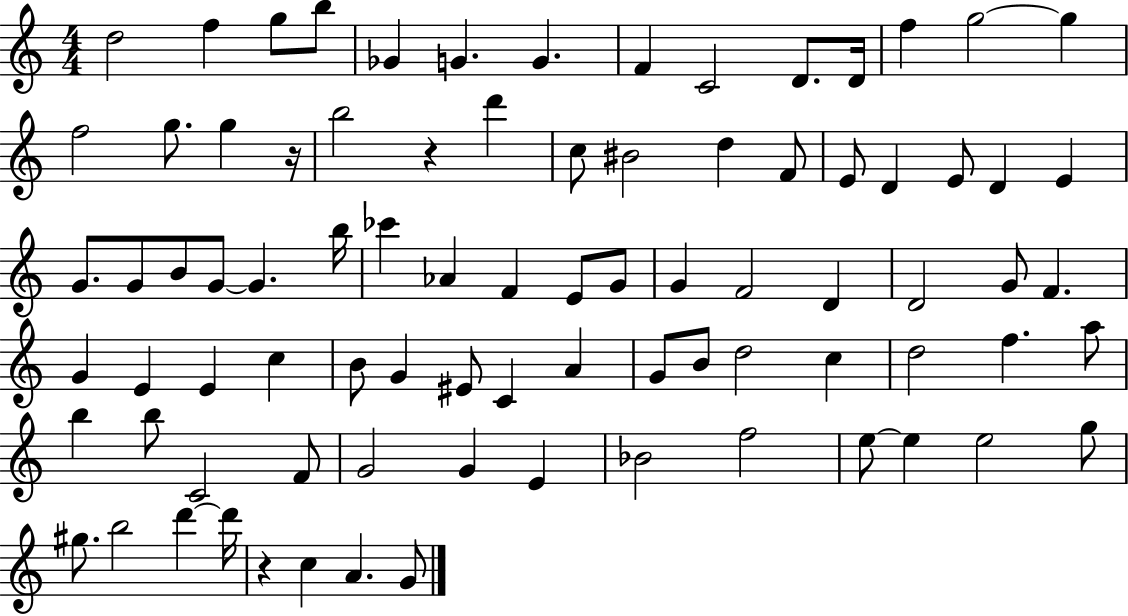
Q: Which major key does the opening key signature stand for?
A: C major